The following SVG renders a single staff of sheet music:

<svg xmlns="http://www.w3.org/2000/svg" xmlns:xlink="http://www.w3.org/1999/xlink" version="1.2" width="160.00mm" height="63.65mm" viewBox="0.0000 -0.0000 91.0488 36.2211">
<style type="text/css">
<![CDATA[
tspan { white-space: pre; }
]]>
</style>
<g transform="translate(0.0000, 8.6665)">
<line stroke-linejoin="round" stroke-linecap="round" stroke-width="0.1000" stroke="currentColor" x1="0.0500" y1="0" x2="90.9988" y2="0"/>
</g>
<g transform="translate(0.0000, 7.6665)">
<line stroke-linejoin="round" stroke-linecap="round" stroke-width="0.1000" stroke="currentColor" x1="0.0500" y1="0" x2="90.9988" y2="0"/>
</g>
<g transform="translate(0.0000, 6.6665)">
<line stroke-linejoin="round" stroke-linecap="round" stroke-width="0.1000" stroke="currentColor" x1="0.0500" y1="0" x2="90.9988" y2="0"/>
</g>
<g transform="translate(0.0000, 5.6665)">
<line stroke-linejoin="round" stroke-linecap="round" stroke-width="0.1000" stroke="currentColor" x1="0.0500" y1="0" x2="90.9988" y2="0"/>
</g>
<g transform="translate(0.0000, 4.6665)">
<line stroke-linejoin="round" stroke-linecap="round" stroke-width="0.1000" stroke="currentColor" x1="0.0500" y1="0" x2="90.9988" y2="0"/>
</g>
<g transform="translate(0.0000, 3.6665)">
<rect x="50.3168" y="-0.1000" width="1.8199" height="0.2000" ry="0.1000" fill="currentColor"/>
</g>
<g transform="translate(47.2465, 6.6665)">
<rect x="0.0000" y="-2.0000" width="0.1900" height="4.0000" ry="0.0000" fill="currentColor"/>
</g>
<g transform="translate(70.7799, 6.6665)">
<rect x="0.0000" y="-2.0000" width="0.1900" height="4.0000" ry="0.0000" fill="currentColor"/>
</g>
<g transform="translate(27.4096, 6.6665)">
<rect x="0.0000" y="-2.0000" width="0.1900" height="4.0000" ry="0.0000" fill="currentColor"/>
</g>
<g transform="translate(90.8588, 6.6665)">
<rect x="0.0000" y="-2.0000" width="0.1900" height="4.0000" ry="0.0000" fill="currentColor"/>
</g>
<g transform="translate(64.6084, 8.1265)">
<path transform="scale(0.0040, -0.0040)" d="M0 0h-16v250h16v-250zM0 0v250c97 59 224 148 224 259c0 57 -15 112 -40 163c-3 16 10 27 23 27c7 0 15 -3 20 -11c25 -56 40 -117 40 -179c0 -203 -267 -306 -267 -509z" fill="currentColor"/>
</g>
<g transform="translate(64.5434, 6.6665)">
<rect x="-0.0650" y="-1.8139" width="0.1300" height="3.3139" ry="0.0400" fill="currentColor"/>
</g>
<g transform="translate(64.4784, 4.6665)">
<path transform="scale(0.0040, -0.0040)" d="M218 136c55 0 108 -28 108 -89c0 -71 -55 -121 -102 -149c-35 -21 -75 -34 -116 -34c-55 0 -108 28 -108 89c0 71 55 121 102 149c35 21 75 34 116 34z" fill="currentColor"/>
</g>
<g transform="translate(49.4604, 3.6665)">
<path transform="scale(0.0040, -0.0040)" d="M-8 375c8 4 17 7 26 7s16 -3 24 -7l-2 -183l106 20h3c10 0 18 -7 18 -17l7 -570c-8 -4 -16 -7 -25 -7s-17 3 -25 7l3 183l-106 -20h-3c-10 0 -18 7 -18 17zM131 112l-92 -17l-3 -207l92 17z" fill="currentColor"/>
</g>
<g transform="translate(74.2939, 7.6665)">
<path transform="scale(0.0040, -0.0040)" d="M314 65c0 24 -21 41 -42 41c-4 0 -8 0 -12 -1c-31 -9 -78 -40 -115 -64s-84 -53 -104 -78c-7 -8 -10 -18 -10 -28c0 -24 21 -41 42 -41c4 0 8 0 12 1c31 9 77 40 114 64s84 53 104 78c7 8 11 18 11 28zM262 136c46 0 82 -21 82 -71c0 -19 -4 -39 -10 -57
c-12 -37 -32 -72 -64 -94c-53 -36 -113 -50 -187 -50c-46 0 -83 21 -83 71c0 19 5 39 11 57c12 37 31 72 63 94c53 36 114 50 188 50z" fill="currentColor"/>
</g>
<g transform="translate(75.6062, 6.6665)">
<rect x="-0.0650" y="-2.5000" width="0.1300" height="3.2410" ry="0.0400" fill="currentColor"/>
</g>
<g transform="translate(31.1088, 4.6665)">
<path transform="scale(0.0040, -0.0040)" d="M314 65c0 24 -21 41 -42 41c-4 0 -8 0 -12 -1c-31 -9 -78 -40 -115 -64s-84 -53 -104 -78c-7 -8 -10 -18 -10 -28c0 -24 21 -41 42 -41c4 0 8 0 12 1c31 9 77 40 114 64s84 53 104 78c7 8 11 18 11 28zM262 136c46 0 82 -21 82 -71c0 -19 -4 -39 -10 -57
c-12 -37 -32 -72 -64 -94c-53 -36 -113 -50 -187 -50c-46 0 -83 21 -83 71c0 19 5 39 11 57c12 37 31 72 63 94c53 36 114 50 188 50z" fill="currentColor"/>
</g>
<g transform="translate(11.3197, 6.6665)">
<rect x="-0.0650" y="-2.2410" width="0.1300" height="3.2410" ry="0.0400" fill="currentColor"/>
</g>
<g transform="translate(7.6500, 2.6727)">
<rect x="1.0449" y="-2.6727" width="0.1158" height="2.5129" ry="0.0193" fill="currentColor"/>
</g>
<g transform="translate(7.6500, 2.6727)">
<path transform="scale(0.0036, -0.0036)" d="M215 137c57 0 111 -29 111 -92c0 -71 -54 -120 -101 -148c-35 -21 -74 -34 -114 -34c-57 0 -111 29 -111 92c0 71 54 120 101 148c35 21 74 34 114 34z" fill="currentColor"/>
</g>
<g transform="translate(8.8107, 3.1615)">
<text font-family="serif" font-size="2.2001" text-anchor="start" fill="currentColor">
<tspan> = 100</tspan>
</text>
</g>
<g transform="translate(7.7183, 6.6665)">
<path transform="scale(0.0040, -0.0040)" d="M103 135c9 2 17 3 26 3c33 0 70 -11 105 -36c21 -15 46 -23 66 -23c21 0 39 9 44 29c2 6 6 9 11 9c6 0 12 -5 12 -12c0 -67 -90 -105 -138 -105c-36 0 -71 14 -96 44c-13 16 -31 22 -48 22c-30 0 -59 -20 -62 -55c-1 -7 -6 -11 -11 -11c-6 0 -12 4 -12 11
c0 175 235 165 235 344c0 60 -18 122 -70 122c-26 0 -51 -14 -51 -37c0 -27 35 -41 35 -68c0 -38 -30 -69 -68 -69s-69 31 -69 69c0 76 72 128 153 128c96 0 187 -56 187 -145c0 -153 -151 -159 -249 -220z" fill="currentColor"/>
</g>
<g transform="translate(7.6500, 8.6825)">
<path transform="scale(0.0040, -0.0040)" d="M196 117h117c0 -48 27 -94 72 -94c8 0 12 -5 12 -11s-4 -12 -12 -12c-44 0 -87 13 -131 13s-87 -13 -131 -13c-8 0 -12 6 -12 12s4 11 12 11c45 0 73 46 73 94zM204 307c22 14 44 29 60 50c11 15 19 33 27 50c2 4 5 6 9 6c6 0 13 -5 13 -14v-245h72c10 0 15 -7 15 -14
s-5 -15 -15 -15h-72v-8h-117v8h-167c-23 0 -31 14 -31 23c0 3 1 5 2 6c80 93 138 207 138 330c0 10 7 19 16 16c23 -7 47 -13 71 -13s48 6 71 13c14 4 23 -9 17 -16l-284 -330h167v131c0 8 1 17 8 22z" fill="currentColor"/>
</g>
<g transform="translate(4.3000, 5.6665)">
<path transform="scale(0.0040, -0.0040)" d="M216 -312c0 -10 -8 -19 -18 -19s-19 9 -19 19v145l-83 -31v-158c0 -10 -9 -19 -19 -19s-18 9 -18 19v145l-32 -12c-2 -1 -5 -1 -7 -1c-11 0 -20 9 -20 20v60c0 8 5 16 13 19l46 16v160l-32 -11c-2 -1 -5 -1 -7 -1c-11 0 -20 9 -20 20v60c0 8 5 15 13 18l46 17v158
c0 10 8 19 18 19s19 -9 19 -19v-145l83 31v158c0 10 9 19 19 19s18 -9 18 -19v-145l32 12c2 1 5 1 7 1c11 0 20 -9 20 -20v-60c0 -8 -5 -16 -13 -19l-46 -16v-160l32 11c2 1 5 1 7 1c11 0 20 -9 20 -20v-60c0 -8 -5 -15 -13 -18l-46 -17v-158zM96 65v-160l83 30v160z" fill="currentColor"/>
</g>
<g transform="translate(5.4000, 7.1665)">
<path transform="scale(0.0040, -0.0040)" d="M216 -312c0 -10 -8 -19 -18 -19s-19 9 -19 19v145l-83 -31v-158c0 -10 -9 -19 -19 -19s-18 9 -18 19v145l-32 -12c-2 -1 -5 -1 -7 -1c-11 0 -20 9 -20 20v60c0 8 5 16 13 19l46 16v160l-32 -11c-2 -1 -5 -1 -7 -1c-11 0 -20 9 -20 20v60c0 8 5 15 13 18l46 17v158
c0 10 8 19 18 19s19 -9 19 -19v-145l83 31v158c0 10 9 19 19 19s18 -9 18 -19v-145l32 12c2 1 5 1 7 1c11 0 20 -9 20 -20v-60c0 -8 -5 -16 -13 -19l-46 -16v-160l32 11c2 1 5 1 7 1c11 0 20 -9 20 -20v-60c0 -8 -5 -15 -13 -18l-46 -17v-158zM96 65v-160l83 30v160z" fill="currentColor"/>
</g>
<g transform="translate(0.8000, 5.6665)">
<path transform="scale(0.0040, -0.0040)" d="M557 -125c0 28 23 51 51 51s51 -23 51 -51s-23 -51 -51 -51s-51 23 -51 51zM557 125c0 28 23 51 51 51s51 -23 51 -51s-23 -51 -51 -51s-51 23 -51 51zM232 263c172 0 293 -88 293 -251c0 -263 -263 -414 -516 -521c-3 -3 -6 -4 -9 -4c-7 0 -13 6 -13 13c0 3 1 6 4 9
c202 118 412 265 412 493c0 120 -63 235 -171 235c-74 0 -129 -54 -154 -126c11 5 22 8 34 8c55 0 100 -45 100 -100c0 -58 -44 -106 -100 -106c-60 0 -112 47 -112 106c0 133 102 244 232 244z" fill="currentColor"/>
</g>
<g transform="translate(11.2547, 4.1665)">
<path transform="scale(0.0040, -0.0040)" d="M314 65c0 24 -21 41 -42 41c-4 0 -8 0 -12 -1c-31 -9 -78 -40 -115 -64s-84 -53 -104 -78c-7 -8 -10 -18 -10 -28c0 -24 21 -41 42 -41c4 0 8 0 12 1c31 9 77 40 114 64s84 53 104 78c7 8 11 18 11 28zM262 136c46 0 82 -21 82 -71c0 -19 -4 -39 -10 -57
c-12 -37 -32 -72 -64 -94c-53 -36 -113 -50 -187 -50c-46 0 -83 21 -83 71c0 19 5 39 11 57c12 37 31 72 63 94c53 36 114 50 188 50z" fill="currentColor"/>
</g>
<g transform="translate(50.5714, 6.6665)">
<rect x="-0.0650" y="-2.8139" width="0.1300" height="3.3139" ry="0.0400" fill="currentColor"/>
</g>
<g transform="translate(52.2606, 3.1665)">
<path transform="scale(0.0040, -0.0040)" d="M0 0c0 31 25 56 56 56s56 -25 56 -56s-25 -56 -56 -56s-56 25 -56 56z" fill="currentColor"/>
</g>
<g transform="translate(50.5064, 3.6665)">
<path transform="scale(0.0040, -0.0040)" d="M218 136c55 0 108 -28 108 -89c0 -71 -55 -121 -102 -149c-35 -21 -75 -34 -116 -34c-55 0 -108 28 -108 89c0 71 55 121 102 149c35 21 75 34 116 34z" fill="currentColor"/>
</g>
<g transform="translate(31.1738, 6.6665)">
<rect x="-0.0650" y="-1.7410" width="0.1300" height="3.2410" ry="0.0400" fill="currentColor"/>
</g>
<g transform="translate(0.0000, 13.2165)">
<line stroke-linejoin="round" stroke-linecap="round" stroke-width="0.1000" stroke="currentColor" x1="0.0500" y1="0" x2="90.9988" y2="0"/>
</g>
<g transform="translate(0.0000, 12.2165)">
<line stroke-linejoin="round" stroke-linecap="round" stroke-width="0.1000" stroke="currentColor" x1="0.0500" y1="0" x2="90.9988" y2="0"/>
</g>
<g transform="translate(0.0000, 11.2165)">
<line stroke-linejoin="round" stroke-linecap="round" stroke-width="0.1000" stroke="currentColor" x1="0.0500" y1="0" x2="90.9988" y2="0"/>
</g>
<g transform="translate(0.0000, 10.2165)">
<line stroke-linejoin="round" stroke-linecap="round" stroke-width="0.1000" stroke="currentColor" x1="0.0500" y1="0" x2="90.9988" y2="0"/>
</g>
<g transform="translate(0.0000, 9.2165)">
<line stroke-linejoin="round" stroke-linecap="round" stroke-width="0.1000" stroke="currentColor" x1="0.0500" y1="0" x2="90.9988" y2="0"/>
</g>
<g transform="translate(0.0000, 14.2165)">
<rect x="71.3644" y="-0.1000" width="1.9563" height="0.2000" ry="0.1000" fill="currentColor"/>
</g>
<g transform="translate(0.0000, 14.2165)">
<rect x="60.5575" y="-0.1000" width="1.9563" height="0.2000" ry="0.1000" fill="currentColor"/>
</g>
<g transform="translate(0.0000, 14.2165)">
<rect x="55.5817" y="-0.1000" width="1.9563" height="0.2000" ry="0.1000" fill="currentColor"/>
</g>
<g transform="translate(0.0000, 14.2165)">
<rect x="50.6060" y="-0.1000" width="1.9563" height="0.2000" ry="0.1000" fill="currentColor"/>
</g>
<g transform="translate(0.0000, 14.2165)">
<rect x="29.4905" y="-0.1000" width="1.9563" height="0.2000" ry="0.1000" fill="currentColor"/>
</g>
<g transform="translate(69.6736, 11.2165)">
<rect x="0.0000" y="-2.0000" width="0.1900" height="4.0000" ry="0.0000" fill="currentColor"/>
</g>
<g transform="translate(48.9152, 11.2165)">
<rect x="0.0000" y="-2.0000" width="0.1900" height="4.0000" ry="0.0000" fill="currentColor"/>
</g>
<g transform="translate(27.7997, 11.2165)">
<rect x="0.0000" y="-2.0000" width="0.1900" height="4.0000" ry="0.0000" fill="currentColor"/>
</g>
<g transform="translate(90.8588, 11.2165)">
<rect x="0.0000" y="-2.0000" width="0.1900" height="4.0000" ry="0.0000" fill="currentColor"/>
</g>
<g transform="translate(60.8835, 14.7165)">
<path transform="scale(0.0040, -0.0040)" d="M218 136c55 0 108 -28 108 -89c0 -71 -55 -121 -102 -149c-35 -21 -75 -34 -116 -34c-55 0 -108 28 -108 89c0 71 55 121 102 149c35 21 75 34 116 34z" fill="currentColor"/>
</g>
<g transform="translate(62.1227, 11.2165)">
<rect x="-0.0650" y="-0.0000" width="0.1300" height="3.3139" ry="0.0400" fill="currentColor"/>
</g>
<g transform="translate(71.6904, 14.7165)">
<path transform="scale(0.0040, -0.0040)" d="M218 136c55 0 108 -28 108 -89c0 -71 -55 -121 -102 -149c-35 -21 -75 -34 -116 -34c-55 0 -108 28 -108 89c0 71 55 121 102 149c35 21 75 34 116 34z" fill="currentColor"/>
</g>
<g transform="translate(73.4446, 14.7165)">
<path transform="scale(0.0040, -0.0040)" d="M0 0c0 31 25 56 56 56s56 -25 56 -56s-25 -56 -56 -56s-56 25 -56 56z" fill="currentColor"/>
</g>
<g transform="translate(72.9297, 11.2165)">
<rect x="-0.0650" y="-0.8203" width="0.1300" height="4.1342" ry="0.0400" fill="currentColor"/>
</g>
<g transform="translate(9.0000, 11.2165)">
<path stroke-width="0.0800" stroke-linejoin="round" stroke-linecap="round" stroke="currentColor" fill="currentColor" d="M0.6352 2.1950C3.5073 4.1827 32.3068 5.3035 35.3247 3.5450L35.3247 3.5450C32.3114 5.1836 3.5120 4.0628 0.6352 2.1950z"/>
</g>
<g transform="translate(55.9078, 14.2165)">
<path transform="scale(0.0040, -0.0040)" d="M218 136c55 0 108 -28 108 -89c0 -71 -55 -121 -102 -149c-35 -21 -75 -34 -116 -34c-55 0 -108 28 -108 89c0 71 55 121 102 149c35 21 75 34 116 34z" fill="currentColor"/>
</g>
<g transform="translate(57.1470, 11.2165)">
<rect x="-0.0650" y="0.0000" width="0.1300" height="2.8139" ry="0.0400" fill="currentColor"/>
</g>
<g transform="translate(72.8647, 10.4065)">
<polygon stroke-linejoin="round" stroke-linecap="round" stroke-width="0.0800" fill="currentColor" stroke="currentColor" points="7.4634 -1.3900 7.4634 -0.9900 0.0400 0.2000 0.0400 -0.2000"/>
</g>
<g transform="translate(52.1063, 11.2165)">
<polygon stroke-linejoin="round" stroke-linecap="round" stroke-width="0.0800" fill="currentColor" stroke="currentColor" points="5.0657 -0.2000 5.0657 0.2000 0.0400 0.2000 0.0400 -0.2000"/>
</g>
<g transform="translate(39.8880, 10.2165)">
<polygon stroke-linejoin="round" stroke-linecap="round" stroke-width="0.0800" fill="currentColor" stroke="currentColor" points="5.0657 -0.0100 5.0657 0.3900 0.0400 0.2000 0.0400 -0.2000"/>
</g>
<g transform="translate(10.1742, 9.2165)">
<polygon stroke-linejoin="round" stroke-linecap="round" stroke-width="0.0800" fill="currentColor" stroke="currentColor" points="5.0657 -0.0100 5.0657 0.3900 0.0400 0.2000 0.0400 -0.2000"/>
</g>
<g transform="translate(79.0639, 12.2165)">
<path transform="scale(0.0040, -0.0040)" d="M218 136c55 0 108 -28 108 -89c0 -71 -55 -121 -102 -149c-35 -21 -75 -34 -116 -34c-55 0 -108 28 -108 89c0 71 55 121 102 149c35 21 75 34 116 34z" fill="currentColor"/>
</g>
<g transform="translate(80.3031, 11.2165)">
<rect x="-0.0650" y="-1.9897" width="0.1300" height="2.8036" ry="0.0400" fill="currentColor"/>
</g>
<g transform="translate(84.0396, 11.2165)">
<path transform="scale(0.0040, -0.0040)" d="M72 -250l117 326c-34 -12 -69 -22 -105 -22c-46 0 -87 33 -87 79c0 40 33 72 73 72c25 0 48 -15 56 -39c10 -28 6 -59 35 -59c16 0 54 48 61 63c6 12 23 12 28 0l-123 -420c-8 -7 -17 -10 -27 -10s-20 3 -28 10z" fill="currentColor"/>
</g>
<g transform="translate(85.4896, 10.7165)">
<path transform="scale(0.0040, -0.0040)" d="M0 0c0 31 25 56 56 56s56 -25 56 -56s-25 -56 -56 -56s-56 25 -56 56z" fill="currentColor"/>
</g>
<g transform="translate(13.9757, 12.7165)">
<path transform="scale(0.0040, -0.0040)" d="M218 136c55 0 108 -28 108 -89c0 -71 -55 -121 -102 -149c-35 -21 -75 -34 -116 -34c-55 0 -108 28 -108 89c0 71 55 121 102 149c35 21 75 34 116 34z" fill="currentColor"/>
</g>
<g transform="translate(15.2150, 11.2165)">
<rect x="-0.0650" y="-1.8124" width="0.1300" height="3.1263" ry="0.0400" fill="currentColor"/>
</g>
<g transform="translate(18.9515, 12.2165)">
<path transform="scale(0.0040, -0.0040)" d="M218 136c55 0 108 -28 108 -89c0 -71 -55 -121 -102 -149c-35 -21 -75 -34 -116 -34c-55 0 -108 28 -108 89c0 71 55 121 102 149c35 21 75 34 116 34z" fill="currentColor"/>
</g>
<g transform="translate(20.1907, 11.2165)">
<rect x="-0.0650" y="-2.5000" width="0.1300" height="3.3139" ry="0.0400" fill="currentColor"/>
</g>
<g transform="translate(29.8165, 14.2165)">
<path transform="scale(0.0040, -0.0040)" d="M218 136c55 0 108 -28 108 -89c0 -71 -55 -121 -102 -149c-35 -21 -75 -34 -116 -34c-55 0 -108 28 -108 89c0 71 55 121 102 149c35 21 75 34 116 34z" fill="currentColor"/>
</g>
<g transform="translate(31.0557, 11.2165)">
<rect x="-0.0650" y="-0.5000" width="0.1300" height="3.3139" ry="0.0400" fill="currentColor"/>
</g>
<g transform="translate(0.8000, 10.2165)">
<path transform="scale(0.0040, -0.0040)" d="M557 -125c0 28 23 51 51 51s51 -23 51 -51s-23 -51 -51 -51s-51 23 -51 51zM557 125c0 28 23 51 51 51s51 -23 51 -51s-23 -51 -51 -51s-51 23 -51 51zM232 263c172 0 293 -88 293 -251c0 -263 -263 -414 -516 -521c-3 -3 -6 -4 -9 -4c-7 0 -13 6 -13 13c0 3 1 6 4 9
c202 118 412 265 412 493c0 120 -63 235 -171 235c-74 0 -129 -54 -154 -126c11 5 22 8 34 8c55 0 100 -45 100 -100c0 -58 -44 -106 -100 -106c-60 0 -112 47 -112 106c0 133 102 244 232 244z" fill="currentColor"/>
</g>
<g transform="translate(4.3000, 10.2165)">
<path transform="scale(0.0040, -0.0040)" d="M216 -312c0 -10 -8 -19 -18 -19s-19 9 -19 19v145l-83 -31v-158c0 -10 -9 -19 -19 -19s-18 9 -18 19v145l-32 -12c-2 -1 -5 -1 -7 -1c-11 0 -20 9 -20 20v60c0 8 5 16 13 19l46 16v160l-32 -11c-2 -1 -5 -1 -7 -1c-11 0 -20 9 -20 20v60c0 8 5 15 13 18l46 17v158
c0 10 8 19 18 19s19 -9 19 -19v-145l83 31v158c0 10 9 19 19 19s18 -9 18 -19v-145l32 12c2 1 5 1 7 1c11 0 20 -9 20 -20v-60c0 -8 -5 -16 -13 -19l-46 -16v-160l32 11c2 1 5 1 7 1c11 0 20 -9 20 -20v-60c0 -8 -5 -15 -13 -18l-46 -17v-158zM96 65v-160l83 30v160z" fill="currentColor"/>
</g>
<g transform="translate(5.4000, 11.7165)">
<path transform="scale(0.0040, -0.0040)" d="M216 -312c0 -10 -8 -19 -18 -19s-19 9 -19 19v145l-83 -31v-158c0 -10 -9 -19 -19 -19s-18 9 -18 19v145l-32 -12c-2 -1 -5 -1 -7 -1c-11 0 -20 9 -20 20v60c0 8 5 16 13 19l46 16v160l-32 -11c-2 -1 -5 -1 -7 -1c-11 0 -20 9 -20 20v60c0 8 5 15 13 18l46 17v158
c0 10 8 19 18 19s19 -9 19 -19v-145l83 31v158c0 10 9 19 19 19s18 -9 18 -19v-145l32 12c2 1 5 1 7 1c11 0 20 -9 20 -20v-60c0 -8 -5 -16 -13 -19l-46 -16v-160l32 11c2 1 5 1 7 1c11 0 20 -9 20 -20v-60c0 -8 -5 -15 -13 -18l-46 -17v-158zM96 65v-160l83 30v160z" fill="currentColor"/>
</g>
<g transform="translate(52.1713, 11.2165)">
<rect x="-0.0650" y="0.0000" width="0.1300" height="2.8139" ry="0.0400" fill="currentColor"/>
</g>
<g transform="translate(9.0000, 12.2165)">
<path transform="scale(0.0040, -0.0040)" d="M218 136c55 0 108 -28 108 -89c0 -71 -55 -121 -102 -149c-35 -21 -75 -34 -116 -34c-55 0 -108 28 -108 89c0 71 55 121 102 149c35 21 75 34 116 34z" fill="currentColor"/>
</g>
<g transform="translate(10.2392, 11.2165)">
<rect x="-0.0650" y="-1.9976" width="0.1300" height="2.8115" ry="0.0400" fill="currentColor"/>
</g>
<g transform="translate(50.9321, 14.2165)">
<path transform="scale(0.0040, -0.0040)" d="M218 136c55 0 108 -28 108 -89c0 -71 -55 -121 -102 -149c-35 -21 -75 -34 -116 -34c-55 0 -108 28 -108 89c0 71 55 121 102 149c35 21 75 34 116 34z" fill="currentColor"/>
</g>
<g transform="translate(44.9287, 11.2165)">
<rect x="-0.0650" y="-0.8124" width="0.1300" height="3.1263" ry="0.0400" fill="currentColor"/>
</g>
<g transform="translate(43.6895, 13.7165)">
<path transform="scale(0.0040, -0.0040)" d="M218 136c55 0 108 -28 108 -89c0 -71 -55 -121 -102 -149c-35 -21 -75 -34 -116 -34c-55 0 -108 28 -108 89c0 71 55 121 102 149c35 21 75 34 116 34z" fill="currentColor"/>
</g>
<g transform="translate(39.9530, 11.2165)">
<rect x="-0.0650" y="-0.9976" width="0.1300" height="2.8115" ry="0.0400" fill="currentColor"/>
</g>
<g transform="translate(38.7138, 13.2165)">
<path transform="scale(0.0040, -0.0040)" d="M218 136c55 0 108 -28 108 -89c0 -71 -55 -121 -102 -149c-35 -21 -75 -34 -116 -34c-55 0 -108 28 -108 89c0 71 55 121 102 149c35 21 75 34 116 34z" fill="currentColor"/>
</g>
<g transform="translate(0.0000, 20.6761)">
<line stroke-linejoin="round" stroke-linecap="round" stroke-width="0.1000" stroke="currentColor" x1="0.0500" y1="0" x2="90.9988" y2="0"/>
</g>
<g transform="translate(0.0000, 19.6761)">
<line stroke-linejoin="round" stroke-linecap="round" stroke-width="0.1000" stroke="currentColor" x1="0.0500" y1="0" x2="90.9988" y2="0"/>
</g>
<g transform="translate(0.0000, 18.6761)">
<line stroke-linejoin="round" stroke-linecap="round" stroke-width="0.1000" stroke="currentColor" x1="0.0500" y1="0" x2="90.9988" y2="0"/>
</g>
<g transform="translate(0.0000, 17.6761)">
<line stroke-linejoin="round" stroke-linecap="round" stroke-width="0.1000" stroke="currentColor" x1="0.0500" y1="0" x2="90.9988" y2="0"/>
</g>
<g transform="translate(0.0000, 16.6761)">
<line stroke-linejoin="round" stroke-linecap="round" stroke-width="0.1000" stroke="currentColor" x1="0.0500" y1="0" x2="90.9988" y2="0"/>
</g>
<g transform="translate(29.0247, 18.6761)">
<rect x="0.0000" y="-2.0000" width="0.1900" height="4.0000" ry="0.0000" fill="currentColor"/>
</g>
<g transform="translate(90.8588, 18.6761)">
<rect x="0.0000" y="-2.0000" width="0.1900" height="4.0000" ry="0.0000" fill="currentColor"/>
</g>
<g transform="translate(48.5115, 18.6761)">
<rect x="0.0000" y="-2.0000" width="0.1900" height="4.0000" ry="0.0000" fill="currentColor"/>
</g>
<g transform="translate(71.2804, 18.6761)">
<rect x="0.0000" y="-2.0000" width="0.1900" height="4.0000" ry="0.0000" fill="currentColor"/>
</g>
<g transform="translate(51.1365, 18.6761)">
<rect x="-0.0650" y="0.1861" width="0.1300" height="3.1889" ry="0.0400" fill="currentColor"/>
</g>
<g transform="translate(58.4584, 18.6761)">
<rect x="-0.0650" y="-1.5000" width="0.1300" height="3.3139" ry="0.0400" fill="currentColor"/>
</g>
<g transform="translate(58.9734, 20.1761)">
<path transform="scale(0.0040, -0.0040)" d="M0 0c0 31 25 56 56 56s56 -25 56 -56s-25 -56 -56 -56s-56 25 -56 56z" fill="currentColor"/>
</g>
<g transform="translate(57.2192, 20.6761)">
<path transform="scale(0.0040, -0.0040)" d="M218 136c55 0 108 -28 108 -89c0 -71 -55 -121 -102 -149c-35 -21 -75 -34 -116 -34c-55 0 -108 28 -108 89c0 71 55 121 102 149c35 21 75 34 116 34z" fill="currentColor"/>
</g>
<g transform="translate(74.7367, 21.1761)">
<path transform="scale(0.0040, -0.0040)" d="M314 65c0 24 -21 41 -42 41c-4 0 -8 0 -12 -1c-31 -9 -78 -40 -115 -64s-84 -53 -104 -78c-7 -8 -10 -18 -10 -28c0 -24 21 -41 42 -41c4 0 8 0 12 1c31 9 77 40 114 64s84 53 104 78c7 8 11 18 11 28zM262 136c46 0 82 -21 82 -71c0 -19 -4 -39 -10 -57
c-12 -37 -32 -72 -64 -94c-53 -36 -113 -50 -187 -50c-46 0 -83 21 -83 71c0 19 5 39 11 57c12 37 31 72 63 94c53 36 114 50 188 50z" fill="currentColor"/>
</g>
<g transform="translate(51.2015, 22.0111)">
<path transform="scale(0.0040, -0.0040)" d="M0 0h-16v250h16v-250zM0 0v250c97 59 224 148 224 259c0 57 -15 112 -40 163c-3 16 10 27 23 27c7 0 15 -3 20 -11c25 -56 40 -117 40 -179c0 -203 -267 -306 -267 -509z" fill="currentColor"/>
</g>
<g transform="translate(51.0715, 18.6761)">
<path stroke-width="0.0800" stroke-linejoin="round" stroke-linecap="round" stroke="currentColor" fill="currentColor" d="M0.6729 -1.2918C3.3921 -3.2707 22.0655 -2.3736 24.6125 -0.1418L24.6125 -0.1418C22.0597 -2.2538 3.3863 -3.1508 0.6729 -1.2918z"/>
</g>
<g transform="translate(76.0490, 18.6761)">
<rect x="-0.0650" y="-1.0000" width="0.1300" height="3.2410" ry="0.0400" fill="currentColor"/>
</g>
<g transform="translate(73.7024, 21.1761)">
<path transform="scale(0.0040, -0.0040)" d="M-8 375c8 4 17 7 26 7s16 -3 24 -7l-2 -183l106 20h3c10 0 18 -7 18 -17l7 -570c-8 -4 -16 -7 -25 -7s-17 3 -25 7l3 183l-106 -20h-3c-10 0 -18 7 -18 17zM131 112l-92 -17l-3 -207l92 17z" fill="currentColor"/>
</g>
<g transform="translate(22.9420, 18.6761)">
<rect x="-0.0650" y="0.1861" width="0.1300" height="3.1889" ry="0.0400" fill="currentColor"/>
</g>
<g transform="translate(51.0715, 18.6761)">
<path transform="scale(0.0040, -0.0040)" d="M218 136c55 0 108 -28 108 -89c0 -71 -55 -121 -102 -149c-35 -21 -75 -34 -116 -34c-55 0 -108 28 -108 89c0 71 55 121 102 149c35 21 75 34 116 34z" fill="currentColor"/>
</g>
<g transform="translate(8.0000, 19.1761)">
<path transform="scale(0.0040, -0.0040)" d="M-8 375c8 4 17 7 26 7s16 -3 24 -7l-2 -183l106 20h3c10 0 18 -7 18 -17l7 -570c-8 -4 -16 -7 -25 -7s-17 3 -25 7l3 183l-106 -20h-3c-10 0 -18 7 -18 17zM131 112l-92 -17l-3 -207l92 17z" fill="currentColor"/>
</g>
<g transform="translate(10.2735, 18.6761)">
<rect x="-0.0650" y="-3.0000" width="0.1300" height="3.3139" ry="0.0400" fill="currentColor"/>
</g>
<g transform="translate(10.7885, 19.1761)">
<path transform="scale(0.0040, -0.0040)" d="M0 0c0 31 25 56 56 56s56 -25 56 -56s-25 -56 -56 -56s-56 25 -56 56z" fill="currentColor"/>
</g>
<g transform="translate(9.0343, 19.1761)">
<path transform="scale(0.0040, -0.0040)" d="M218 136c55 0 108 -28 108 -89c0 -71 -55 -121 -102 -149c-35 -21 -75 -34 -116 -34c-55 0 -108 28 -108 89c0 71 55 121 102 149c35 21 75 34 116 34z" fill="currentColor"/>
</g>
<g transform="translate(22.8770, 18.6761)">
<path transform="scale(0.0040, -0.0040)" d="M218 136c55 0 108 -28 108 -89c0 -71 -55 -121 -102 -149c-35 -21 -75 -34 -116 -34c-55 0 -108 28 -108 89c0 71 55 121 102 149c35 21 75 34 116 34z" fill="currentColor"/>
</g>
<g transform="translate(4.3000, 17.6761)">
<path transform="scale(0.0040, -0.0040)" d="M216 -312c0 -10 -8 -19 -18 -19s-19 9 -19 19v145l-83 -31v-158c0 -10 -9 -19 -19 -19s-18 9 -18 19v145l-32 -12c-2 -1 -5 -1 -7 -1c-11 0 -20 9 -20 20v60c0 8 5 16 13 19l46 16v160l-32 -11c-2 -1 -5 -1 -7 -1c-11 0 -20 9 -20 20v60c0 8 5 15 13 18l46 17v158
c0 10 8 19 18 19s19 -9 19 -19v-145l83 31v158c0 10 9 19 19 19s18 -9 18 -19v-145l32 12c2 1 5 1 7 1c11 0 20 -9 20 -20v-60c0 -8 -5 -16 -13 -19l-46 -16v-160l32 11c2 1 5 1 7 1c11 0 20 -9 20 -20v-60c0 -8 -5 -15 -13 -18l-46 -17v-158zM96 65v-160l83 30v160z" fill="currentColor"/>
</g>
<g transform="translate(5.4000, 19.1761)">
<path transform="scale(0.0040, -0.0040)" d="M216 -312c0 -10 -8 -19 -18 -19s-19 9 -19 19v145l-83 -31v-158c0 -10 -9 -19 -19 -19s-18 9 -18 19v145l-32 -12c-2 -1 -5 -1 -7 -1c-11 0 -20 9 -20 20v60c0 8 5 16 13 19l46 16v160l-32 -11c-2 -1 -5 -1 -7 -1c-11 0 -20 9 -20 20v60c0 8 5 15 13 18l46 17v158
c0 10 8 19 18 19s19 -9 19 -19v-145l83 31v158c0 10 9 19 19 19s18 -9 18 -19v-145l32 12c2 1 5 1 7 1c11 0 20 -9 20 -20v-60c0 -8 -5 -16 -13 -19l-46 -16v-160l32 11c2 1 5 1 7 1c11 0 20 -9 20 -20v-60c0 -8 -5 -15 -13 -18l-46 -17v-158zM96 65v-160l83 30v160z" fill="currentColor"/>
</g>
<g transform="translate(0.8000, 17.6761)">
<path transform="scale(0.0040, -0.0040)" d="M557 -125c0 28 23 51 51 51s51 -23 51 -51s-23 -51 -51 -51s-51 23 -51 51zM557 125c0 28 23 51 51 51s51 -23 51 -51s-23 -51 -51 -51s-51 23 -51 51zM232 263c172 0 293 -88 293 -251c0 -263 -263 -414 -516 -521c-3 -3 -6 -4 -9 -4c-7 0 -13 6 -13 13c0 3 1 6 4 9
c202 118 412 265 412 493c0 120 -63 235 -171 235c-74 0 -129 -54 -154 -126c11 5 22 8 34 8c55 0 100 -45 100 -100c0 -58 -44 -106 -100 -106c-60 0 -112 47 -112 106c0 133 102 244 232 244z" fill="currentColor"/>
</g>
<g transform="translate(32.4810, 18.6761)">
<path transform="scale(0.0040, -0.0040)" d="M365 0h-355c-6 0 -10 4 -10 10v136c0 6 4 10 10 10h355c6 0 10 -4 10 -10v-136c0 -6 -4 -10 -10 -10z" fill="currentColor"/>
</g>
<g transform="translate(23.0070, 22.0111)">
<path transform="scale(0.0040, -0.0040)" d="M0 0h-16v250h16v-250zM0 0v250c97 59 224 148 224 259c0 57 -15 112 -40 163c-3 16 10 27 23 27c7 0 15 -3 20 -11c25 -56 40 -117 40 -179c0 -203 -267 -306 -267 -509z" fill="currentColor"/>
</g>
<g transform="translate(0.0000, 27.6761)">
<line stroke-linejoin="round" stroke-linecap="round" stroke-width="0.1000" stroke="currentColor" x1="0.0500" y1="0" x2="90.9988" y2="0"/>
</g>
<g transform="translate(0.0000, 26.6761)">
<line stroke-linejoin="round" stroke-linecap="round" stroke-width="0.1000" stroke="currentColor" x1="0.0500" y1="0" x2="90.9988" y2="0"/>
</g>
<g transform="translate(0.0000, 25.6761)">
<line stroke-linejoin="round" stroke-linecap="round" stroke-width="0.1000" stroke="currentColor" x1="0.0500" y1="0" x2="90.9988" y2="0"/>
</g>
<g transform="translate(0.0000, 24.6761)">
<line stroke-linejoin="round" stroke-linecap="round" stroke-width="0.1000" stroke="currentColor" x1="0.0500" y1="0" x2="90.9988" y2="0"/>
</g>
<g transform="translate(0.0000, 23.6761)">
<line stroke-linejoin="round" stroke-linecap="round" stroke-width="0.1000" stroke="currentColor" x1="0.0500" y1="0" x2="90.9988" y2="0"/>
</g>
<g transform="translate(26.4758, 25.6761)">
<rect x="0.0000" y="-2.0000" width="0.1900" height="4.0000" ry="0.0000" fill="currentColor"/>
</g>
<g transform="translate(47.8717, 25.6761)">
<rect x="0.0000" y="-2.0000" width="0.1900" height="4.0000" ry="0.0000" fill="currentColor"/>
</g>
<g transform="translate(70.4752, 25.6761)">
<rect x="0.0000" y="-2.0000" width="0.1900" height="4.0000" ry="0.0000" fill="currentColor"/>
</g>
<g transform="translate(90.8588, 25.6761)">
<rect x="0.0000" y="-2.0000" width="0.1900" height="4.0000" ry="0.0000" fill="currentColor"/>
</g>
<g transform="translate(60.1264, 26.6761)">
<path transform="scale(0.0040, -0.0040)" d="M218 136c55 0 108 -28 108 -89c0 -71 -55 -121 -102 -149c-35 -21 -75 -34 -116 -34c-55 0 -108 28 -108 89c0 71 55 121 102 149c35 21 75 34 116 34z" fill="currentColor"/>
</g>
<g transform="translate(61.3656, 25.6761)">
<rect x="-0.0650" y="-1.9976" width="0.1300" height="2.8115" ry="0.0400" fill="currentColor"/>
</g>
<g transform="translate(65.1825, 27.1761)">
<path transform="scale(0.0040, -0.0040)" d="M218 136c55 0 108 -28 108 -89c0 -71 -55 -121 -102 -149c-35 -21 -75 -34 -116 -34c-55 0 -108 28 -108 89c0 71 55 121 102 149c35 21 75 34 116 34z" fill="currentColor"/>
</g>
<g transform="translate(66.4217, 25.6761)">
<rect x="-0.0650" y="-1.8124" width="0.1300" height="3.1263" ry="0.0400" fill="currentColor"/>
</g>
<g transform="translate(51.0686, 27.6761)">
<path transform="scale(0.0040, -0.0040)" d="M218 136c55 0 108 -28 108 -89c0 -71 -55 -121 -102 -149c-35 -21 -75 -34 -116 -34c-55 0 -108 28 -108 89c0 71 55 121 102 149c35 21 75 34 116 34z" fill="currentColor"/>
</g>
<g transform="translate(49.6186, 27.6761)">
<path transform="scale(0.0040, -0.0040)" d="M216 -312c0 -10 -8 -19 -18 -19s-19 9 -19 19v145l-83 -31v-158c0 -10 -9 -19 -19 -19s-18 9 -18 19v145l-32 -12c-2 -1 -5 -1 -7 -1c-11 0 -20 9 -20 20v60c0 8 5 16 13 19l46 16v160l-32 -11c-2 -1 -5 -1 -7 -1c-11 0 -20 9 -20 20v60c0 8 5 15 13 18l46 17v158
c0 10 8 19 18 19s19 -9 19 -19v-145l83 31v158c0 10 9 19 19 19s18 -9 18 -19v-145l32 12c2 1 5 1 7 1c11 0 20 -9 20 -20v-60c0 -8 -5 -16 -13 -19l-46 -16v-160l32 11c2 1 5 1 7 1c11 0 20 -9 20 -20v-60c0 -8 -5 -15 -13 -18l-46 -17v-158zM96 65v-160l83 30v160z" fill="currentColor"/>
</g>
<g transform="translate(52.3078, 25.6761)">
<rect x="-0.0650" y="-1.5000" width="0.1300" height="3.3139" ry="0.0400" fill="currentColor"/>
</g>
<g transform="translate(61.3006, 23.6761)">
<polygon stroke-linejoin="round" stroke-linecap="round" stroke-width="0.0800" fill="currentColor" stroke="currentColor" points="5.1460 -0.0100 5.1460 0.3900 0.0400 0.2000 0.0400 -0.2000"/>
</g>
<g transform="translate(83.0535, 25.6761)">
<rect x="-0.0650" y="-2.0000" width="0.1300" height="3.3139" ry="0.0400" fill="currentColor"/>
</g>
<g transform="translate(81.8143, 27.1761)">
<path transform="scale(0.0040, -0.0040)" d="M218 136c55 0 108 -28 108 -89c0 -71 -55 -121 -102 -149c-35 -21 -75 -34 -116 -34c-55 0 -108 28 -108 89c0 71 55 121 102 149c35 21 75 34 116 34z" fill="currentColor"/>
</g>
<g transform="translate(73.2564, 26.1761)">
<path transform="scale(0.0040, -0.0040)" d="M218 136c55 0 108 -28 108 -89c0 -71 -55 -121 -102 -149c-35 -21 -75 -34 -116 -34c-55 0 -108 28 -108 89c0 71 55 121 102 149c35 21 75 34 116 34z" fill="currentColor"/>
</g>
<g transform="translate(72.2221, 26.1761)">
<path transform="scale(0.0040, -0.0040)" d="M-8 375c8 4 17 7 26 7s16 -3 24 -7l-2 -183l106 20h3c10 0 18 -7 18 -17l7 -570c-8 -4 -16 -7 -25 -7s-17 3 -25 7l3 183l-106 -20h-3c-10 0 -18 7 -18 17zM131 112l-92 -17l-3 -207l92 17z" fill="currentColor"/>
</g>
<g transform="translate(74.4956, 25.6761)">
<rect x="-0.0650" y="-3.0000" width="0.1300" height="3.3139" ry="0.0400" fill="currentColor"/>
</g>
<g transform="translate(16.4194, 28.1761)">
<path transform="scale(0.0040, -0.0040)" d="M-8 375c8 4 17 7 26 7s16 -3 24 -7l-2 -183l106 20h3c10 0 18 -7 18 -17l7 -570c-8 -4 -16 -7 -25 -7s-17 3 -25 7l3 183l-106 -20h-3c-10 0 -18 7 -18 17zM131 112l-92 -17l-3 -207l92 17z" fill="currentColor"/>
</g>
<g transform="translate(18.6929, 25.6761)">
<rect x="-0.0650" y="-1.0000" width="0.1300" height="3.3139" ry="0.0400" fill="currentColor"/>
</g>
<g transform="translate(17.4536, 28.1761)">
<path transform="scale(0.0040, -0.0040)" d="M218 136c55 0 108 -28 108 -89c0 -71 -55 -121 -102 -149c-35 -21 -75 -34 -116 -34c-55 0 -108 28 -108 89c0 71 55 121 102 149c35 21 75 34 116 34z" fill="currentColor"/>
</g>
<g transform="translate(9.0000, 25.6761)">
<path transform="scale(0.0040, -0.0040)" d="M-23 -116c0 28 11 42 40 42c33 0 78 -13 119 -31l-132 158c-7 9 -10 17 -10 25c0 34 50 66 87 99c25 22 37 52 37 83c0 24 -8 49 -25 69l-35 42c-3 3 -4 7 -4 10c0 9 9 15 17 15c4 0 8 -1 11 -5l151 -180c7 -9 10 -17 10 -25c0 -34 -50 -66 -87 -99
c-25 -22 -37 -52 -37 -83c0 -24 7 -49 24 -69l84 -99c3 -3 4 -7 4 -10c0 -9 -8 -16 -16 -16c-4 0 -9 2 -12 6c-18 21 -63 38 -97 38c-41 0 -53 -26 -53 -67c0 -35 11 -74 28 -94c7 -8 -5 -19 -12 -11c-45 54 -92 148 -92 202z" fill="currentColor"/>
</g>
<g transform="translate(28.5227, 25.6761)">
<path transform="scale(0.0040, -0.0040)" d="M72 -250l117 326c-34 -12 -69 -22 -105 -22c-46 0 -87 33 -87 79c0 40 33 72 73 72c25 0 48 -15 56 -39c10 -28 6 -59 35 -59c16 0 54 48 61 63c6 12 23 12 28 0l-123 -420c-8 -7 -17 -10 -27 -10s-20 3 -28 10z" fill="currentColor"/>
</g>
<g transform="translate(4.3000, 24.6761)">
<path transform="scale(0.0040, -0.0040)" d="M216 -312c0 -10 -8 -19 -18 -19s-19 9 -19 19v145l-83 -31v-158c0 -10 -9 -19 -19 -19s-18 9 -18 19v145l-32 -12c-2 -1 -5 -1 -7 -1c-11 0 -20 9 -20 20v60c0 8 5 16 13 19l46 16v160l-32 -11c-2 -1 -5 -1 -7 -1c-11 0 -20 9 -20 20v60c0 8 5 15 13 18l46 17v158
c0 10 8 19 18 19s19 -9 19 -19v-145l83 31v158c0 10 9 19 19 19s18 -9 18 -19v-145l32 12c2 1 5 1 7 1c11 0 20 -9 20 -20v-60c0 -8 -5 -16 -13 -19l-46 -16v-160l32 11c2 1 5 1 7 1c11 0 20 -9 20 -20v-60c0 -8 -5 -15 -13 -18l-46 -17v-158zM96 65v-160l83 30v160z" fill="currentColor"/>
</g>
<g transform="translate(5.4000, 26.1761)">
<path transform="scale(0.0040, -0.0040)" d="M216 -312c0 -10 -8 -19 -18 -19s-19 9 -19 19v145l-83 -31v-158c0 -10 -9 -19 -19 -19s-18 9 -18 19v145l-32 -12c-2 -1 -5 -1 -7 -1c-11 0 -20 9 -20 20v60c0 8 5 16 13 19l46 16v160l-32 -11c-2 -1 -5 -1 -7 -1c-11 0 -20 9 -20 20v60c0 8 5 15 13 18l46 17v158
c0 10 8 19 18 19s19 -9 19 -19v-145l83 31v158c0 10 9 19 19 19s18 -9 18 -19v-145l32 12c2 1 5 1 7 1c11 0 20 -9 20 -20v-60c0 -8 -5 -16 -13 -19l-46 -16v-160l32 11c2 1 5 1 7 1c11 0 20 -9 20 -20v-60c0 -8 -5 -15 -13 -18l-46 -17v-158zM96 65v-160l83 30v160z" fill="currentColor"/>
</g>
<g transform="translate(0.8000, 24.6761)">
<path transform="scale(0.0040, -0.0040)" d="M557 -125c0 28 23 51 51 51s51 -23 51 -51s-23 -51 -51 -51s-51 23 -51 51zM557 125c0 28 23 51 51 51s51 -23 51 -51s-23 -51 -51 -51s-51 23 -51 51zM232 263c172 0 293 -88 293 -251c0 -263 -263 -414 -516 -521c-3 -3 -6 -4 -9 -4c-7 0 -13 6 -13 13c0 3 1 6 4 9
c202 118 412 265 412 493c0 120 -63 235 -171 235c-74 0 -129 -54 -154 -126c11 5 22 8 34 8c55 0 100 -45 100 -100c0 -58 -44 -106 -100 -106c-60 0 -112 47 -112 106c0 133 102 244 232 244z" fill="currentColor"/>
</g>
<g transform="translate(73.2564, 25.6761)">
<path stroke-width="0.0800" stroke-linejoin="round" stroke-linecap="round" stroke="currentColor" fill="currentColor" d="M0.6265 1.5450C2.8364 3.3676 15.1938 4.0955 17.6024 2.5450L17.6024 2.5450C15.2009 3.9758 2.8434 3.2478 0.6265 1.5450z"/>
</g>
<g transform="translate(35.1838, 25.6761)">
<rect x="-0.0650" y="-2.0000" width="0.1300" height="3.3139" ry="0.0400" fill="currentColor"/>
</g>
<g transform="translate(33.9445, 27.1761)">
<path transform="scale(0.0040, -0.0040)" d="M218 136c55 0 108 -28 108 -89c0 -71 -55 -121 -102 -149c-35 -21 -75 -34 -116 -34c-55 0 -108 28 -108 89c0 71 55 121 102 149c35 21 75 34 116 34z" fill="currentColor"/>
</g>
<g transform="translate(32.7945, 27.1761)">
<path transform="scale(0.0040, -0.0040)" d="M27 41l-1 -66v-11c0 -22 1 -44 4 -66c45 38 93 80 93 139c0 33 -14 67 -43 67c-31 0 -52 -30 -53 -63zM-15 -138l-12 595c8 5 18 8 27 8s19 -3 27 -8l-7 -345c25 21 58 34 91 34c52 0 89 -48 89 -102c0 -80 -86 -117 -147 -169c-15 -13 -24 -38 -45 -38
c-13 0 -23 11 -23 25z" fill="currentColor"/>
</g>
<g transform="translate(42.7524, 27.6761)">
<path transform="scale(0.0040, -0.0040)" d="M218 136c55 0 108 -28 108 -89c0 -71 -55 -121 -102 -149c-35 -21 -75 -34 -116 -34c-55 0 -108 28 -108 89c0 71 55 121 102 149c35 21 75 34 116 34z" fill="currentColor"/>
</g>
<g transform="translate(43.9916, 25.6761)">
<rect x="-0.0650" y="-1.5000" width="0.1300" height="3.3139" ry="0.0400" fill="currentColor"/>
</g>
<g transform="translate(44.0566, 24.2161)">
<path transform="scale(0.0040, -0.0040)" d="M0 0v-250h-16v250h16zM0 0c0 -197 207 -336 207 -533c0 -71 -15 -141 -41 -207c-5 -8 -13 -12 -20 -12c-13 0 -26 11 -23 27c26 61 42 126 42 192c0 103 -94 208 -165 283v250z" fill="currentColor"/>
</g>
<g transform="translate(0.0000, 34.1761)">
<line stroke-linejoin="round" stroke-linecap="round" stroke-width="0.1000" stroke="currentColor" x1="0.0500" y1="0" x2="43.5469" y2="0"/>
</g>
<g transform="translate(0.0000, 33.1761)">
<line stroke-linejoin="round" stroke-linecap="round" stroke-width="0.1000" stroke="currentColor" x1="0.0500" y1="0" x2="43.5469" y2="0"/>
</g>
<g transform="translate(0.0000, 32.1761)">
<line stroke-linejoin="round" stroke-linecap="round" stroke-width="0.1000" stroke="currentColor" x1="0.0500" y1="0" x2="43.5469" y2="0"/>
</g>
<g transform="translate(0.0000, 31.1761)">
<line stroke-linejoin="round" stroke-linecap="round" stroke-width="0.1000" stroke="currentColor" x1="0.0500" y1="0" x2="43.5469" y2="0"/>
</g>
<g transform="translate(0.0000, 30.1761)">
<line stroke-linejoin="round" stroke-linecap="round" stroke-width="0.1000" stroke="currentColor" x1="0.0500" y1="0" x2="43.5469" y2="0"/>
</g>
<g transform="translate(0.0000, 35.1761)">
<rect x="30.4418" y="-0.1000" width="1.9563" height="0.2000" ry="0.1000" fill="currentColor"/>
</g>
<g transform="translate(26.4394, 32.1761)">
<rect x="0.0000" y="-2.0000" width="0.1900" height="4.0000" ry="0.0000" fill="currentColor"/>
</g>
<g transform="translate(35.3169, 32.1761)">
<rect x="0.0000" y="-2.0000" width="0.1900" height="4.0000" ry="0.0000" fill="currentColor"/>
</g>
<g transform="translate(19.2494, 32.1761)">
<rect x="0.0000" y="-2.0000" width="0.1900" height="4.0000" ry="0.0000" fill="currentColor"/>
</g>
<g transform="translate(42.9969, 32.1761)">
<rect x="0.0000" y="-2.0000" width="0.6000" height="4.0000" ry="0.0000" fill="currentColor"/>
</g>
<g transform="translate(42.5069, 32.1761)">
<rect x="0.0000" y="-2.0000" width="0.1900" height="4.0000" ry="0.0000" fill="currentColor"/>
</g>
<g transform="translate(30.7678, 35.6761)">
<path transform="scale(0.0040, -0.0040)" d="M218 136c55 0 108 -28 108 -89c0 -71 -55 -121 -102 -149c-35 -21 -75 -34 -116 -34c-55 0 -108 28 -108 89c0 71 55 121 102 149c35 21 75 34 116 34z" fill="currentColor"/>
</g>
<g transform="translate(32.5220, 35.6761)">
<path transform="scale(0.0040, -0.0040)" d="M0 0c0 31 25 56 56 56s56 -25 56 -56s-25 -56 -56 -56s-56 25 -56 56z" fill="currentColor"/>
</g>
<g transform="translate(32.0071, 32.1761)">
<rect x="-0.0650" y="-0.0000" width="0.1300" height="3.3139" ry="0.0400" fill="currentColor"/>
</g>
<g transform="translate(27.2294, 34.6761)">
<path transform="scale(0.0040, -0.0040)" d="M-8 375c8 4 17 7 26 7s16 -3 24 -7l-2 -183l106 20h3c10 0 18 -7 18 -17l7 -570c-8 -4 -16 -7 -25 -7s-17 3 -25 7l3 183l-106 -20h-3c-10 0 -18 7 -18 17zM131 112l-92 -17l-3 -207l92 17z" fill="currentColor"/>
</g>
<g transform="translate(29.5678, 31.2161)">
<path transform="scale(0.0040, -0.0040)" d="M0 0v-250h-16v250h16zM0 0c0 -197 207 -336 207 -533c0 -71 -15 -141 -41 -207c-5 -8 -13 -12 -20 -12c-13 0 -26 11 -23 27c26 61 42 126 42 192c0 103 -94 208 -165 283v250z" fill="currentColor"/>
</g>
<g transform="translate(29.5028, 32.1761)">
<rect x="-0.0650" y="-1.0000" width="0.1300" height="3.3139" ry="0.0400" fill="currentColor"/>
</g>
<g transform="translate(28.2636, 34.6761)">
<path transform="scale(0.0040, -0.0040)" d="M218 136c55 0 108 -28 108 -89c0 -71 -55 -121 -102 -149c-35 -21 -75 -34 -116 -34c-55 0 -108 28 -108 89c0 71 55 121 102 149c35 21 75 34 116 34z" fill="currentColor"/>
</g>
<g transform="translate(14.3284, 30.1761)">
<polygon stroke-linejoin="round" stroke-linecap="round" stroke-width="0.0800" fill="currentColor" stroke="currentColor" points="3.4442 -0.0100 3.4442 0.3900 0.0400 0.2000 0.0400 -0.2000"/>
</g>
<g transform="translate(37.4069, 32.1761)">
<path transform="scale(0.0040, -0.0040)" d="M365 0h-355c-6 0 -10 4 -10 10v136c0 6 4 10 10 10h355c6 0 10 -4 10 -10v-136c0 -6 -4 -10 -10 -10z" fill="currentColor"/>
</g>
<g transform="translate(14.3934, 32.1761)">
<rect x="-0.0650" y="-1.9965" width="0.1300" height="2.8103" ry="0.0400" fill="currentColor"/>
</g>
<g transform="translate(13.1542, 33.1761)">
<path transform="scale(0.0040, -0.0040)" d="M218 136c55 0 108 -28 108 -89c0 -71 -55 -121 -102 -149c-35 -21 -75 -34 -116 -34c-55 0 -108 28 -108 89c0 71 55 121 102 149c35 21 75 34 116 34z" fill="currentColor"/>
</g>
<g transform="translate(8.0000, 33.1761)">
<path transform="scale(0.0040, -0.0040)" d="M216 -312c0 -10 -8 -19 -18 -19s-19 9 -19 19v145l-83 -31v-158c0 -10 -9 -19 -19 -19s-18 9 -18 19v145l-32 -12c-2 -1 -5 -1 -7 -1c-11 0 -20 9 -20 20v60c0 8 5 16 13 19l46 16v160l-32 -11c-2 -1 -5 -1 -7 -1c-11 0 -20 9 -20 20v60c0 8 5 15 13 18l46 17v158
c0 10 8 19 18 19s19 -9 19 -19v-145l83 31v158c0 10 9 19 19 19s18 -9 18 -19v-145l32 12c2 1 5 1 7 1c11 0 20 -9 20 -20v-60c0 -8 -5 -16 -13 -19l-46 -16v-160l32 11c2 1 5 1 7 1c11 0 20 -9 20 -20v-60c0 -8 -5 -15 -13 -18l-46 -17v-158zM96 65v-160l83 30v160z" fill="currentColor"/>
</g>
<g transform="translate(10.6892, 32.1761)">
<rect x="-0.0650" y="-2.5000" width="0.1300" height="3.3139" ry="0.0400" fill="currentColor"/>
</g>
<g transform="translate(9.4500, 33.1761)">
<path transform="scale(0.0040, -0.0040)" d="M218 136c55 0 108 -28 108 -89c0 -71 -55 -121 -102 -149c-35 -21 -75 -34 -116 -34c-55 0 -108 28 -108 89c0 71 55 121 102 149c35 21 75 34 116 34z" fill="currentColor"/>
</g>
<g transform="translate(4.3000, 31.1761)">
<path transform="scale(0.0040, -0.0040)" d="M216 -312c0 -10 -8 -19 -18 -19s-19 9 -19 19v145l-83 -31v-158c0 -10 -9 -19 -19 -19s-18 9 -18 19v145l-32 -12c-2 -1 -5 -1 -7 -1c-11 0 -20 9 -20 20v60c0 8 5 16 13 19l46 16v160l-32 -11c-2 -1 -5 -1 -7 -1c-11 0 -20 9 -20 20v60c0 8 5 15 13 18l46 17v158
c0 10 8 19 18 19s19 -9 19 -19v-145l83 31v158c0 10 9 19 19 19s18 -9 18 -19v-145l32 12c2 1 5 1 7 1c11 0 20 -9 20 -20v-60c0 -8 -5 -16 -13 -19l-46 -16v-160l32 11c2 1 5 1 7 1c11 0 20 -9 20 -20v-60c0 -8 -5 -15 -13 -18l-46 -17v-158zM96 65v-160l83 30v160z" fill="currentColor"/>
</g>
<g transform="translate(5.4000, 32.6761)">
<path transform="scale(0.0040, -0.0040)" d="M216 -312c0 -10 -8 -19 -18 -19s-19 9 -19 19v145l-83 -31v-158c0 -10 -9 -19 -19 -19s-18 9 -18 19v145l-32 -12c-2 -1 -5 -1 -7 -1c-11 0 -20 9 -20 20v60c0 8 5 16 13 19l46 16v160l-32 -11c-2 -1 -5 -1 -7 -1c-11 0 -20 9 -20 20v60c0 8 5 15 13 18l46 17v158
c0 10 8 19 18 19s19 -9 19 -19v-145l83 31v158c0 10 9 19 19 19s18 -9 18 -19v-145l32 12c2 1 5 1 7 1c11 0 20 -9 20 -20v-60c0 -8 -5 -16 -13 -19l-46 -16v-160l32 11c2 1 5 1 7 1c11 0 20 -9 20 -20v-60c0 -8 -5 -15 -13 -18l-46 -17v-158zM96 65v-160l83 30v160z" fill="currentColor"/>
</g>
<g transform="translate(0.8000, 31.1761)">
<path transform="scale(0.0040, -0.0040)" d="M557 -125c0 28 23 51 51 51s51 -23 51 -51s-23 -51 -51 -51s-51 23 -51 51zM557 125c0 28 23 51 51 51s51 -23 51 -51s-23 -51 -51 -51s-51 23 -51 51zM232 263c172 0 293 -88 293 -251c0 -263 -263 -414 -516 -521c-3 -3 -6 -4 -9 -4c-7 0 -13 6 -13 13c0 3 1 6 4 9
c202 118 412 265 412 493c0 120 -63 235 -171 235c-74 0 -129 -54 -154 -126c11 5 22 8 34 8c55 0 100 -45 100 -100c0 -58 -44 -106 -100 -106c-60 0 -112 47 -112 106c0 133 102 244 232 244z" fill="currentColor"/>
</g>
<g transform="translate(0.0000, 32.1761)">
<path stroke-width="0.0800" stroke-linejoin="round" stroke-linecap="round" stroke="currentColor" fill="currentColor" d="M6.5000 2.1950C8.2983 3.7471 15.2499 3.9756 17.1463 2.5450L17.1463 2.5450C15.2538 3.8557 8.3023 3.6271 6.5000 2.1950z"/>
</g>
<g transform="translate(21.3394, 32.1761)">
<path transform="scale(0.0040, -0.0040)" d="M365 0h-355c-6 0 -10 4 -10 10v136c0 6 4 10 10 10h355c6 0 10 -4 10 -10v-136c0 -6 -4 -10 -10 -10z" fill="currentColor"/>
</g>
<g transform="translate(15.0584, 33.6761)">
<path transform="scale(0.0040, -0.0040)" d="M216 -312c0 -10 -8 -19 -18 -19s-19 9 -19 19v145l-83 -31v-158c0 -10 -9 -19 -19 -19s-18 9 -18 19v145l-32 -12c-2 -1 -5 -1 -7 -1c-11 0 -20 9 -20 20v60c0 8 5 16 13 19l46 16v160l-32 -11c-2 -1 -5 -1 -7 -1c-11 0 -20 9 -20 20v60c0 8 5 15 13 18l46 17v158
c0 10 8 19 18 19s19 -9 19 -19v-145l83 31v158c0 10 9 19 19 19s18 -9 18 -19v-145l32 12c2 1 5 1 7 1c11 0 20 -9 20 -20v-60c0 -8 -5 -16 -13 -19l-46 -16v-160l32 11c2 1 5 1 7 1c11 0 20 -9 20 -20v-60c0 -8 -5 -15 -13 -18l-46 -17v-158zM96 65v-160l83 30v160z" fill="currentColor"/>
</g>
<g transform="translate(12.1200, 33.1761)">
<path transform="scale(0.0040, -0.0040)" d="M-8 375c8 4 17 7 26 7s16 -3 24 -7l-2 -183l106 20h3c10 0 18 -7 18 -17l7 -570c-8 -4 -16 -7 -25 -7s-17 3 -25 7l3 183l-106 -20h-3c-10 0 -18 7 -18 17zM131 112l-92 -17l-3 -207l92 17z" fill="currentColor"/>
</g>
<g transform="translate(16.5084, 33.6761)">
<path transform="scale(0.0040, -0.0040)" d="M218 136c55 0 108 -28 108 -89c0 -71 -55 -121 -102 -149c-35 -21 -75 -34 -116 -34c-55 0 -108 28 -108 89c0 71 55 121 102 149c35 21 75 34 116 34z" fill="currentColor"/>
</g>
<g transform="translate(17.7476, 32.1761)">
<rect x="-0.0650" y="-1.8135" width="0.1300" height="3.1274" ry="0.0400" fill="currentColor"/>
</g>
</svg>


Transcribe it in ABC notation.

X:1
T:
M:2/4
L:1/8
Q:1/4=100
K:D clef=bass
B,4 | A,4 | =C3 A, | B,,4 |
(B,, A,, B,,2 | E,,2 G,, F,,) | E,, E,, D,,2 | D,,3/2 B,, z3/2 |
=C,3 D, | z4 | (D, G,,3 | =F,,4) |
z2 =F,,2 | z _A,,2 G,, | ^G,,2 B,, A,, | (=C,2 A,,2 |
^B,,2 =B,, ^A,,) | z4 | =F,, D,,3 | z4 |]